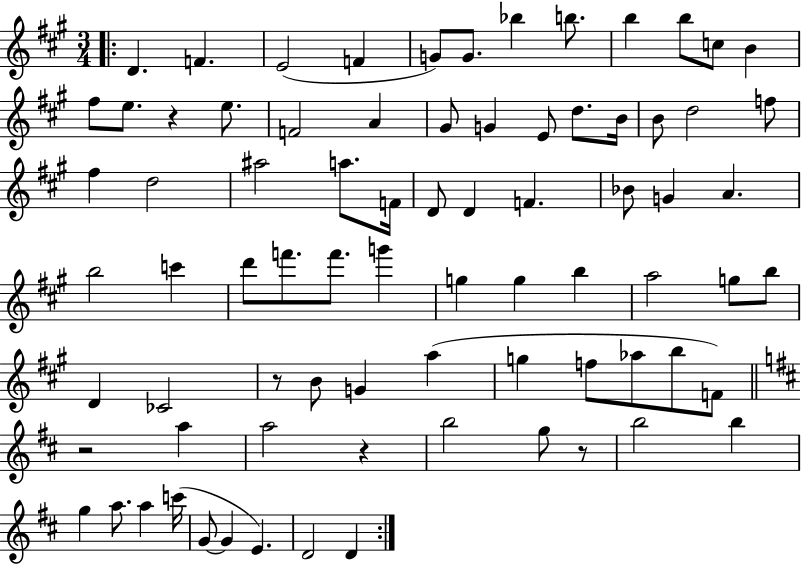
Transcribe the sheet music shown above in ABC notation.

X:1
T:
M:3/4
L:1/8
K:A
|: D3 =F3 | (E4 =F2 | =G) =G3/2 _b2 =b3/2 | b2 b =c B2 |
f e3/2 z2 e3/2 | =F4 A2 | G =G2 E d3/2 B/2 | B d4 =f |
f2 d4 | ^a4 =a3/2 =F/2 | D D2 =F3 | _B =G2 A3 |
b4 =c'2 | d' =f'3/2 =f'3/2 =g'2 | =g2 =g2 b2 | a4 =g b |
D2 _C4 | z B =G2 (a2 | =g2 =f _a b =F) ||
K:Bm
z4 a2 | a4 z2 | b4 g z | b4 b2 |
g2 a3/2 a2 (=c'/2 | G- G2 E3) | D4 D2 :|